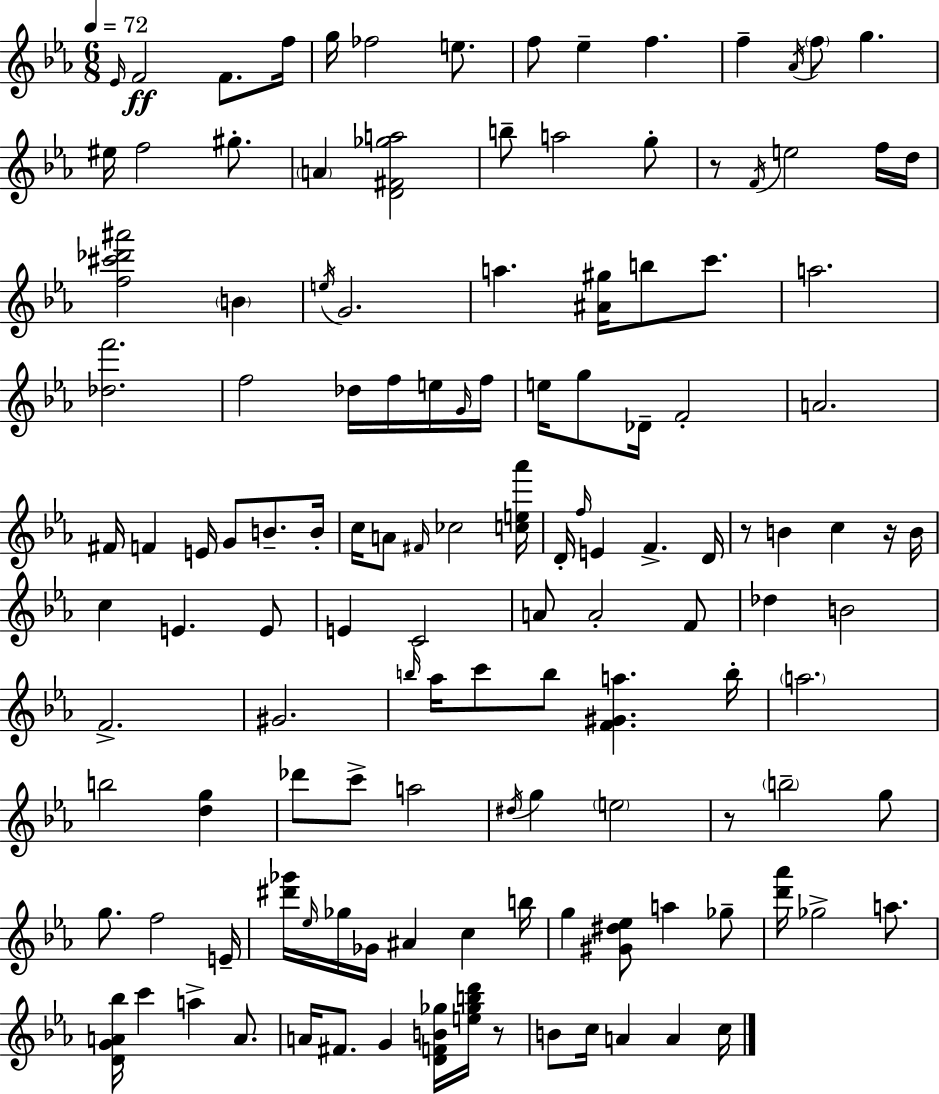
{Eb4/s} F4/h F4/e. F5/s G5/s Fb5/h E5/e. F5/e Eb5/q F5/q. F5/q {Ab4/s} F5/e G5/q. E#5/s F5/h G#5/e. A4/q [D4,F#4,Gb5,A5]/h B5/e A5/h G5/e R/e {F4/s} E5/h F5/s D5/s [F5,C#6,Db6,A#6]/h B4/q {E5/s} G4/h. A5/q. [A#4,G#5]/s B5/e C6/e. A5/h. [Db5,F6]/h. F5/h Db5/s F5/s E5/s {G4/s} F5/s E5/s G5/e Db4/s F4/h A4/h. F#4/s F4/q E4/s G4/e B4/e. B4/s C5/s A4/e {F#4/s} Cb5/h [C5,E5,Ab6]/s D4/s {F5/s} E4/q F4/q. D4/s R/e B4/q C5/q R/s B4/s C5/q E4/q. E4/e E4/q C4/h A4/e A4/h F4/e Db5/q B4/h F4/h. G#4/h. {B5/s} Ab5/s C6/e B5/e [F4,G#4,A5]/q. B5/s A5/h. B5/h [D5,G5]/q Db6/e C6/e A5/h {D#5/s} G5/q E5/h R/e B5/h G5/e G5/e. F5/h E4/s [D#6,Gb6]/s {Eb5/s} Gb5/s Gb4/s A#4/q C5/q B5/s G5/q [G#4,D#5,Eb5]/e A5/q Gb5/e [D6,Ab6]/s Gb5/h A5/e. [D4,G4,A4,Bb5]/s C6/q A5/q A4/e. A4/s F#4/e. G4/q [D4,F4,B4,Gb5]/s [E5,Gb5,B5,D6]/s R/e B4/e C5/s A4/q A4/q C5/s